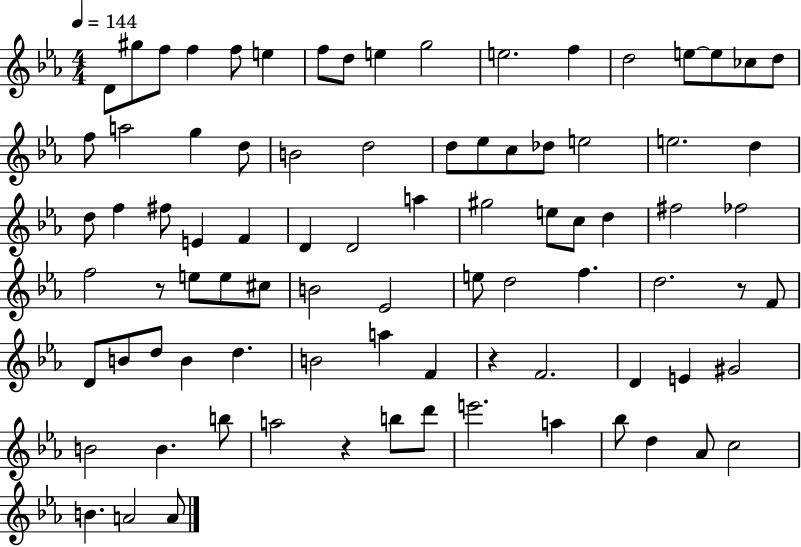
{
  \clef treble
  \numericTimeSignature
  \time 4/4
  \key ees \major
  \tempo 4 = 144
  d'8 gis''8 f''8 f''4 f''8 e''4 | f''8 d''8 e''4 g''2 | e''2. f''4 | d''2 e''8~ e''8 ces''8 d''8 | \break f''8 a''2 g''4 d''8 | b'2 d''2 | d''8 ees''8 c''8 des''8 e''2 | e''2. d''4 | \break d''8 f''4 fis''8 e'4 f'4 | d'4 d'2 a''4 | gis''2 e''8 c''8 d''4 | fis''2 fes''2 | \break f''2 r8 e''8 e''8 cis''8 | b'2 ees'2 | e''8 d''2 f''4. | d''2. r8 f'8 | \break d'8 b'8 d''8 b'4 d''4. | b'2 a''4 f'4 | r4 f'2. | d'4 e'4 gis'2 | \break b'2 b'4. b''8 | a''2 r4 b''8 d'''8 | e'''2. a''4 | bes''8 d''4 aes'8 c''2 | \break b'4. a'2 a'8 | \bar "|."
}